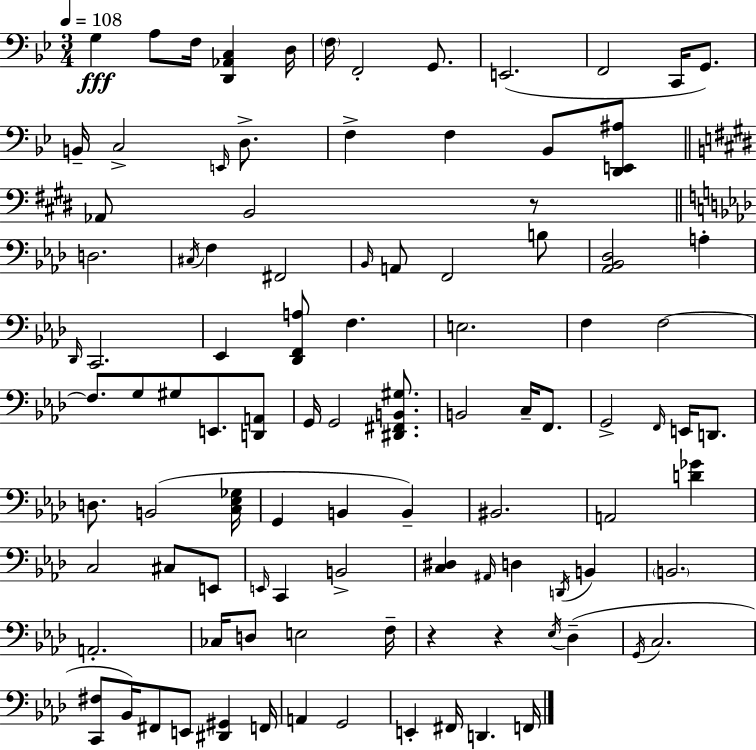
X:1
T:
M:3/4
L:1/8
Q:1/4=108
K:Bb clef=bass
!fff!G,2 A, F,/2 [D,,_A,,C,]2 D,/2 | F,/2 .F,,4 G,,3/2 | (=E,,6 | F,,4 C,,/2 G,,3/2) |
!tenuto!=B,,/2 !accent!C,4 {=E,,/2} !accent!D,3/2 | !accent!F,2 F,2 B,, [D,,=E,,^A,] ||
K:E clef=bass
_A,, B,,4 z ||
K:Fm clef=bass
=D,6 | {/^C,/2} F,2 ^F,,4 | {B,,/2} =A,, F,,4 =B, | [A,,B,,D,]4 .=A,2 |
{D,,/2} C,,6 | E,,2 [D,,F,,=A,] F,3 | =E,6 | F,2 F,4- |
F,3/2 G, ^G, =E,,3/2 [=D,,=A,,] | G,,/2 G,,4 [^D,,^F,,=B,,^G,]3/2 | =B,,4 !tenuto!C,/2 F,,3/2 | !accent!G,,4 {F,,/2} =E,,/2 =D,,3/2 |
=D,3/2 (=B,,4 [C,E,_G,]/2 | G,,2 =B,,2 !tenuto!=B,,2) | ^B,,6 | =A,,4 [=D_G]2 |
C,4 ^C, =E,, | {=E,,/2} C,,2 !accent!=B,,4 | [C,^D,]2 {^A,,/2} =D,2 {/=D,,/2} =B,,2 | =B,,6 |
.=A,,6 | _C,/2 =D, =E,4 !tenuto!F,/2 | z2 z2 {/E,/2} (!tenuto!D,2 | {/G,,/2} C,6 |
[C,,^F,] B,,/2) ^F,, =E,, [^D,,^G,,]2 =F,,/2 | =A,,2 G,,4 | .=E,,2 ^F,,/2 =D,,3 =F,,/2 |]